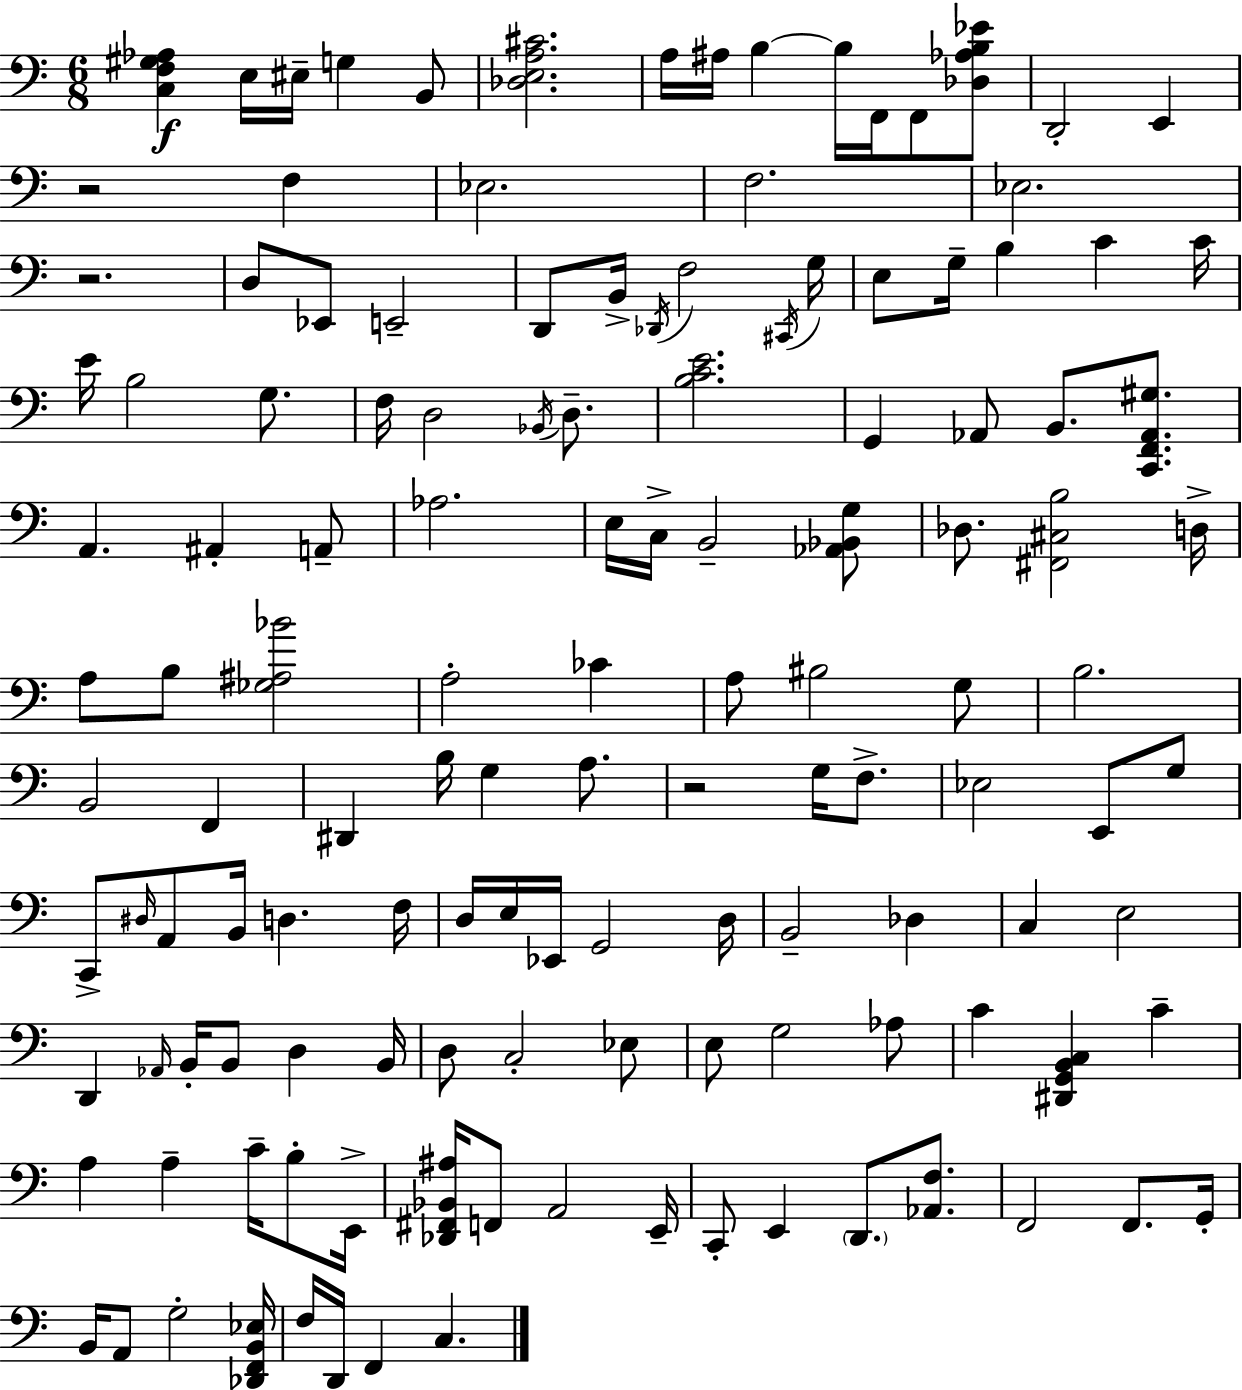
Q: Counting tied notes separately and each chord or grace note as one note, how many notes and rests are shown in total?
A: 133